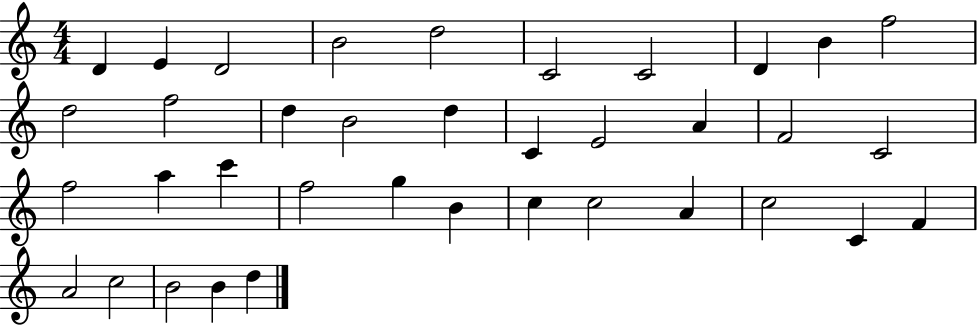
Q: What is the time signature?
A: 4/4